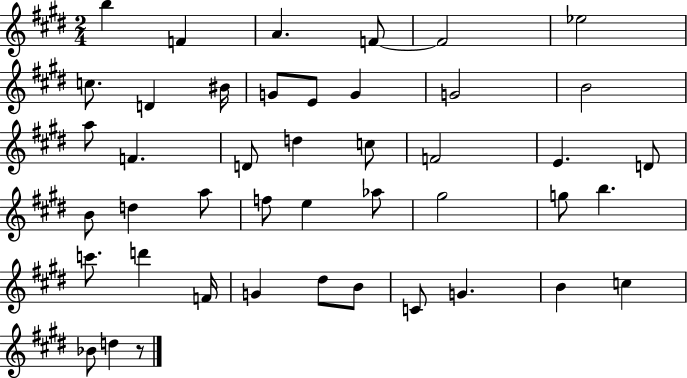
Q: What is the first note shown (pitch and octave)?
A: B5